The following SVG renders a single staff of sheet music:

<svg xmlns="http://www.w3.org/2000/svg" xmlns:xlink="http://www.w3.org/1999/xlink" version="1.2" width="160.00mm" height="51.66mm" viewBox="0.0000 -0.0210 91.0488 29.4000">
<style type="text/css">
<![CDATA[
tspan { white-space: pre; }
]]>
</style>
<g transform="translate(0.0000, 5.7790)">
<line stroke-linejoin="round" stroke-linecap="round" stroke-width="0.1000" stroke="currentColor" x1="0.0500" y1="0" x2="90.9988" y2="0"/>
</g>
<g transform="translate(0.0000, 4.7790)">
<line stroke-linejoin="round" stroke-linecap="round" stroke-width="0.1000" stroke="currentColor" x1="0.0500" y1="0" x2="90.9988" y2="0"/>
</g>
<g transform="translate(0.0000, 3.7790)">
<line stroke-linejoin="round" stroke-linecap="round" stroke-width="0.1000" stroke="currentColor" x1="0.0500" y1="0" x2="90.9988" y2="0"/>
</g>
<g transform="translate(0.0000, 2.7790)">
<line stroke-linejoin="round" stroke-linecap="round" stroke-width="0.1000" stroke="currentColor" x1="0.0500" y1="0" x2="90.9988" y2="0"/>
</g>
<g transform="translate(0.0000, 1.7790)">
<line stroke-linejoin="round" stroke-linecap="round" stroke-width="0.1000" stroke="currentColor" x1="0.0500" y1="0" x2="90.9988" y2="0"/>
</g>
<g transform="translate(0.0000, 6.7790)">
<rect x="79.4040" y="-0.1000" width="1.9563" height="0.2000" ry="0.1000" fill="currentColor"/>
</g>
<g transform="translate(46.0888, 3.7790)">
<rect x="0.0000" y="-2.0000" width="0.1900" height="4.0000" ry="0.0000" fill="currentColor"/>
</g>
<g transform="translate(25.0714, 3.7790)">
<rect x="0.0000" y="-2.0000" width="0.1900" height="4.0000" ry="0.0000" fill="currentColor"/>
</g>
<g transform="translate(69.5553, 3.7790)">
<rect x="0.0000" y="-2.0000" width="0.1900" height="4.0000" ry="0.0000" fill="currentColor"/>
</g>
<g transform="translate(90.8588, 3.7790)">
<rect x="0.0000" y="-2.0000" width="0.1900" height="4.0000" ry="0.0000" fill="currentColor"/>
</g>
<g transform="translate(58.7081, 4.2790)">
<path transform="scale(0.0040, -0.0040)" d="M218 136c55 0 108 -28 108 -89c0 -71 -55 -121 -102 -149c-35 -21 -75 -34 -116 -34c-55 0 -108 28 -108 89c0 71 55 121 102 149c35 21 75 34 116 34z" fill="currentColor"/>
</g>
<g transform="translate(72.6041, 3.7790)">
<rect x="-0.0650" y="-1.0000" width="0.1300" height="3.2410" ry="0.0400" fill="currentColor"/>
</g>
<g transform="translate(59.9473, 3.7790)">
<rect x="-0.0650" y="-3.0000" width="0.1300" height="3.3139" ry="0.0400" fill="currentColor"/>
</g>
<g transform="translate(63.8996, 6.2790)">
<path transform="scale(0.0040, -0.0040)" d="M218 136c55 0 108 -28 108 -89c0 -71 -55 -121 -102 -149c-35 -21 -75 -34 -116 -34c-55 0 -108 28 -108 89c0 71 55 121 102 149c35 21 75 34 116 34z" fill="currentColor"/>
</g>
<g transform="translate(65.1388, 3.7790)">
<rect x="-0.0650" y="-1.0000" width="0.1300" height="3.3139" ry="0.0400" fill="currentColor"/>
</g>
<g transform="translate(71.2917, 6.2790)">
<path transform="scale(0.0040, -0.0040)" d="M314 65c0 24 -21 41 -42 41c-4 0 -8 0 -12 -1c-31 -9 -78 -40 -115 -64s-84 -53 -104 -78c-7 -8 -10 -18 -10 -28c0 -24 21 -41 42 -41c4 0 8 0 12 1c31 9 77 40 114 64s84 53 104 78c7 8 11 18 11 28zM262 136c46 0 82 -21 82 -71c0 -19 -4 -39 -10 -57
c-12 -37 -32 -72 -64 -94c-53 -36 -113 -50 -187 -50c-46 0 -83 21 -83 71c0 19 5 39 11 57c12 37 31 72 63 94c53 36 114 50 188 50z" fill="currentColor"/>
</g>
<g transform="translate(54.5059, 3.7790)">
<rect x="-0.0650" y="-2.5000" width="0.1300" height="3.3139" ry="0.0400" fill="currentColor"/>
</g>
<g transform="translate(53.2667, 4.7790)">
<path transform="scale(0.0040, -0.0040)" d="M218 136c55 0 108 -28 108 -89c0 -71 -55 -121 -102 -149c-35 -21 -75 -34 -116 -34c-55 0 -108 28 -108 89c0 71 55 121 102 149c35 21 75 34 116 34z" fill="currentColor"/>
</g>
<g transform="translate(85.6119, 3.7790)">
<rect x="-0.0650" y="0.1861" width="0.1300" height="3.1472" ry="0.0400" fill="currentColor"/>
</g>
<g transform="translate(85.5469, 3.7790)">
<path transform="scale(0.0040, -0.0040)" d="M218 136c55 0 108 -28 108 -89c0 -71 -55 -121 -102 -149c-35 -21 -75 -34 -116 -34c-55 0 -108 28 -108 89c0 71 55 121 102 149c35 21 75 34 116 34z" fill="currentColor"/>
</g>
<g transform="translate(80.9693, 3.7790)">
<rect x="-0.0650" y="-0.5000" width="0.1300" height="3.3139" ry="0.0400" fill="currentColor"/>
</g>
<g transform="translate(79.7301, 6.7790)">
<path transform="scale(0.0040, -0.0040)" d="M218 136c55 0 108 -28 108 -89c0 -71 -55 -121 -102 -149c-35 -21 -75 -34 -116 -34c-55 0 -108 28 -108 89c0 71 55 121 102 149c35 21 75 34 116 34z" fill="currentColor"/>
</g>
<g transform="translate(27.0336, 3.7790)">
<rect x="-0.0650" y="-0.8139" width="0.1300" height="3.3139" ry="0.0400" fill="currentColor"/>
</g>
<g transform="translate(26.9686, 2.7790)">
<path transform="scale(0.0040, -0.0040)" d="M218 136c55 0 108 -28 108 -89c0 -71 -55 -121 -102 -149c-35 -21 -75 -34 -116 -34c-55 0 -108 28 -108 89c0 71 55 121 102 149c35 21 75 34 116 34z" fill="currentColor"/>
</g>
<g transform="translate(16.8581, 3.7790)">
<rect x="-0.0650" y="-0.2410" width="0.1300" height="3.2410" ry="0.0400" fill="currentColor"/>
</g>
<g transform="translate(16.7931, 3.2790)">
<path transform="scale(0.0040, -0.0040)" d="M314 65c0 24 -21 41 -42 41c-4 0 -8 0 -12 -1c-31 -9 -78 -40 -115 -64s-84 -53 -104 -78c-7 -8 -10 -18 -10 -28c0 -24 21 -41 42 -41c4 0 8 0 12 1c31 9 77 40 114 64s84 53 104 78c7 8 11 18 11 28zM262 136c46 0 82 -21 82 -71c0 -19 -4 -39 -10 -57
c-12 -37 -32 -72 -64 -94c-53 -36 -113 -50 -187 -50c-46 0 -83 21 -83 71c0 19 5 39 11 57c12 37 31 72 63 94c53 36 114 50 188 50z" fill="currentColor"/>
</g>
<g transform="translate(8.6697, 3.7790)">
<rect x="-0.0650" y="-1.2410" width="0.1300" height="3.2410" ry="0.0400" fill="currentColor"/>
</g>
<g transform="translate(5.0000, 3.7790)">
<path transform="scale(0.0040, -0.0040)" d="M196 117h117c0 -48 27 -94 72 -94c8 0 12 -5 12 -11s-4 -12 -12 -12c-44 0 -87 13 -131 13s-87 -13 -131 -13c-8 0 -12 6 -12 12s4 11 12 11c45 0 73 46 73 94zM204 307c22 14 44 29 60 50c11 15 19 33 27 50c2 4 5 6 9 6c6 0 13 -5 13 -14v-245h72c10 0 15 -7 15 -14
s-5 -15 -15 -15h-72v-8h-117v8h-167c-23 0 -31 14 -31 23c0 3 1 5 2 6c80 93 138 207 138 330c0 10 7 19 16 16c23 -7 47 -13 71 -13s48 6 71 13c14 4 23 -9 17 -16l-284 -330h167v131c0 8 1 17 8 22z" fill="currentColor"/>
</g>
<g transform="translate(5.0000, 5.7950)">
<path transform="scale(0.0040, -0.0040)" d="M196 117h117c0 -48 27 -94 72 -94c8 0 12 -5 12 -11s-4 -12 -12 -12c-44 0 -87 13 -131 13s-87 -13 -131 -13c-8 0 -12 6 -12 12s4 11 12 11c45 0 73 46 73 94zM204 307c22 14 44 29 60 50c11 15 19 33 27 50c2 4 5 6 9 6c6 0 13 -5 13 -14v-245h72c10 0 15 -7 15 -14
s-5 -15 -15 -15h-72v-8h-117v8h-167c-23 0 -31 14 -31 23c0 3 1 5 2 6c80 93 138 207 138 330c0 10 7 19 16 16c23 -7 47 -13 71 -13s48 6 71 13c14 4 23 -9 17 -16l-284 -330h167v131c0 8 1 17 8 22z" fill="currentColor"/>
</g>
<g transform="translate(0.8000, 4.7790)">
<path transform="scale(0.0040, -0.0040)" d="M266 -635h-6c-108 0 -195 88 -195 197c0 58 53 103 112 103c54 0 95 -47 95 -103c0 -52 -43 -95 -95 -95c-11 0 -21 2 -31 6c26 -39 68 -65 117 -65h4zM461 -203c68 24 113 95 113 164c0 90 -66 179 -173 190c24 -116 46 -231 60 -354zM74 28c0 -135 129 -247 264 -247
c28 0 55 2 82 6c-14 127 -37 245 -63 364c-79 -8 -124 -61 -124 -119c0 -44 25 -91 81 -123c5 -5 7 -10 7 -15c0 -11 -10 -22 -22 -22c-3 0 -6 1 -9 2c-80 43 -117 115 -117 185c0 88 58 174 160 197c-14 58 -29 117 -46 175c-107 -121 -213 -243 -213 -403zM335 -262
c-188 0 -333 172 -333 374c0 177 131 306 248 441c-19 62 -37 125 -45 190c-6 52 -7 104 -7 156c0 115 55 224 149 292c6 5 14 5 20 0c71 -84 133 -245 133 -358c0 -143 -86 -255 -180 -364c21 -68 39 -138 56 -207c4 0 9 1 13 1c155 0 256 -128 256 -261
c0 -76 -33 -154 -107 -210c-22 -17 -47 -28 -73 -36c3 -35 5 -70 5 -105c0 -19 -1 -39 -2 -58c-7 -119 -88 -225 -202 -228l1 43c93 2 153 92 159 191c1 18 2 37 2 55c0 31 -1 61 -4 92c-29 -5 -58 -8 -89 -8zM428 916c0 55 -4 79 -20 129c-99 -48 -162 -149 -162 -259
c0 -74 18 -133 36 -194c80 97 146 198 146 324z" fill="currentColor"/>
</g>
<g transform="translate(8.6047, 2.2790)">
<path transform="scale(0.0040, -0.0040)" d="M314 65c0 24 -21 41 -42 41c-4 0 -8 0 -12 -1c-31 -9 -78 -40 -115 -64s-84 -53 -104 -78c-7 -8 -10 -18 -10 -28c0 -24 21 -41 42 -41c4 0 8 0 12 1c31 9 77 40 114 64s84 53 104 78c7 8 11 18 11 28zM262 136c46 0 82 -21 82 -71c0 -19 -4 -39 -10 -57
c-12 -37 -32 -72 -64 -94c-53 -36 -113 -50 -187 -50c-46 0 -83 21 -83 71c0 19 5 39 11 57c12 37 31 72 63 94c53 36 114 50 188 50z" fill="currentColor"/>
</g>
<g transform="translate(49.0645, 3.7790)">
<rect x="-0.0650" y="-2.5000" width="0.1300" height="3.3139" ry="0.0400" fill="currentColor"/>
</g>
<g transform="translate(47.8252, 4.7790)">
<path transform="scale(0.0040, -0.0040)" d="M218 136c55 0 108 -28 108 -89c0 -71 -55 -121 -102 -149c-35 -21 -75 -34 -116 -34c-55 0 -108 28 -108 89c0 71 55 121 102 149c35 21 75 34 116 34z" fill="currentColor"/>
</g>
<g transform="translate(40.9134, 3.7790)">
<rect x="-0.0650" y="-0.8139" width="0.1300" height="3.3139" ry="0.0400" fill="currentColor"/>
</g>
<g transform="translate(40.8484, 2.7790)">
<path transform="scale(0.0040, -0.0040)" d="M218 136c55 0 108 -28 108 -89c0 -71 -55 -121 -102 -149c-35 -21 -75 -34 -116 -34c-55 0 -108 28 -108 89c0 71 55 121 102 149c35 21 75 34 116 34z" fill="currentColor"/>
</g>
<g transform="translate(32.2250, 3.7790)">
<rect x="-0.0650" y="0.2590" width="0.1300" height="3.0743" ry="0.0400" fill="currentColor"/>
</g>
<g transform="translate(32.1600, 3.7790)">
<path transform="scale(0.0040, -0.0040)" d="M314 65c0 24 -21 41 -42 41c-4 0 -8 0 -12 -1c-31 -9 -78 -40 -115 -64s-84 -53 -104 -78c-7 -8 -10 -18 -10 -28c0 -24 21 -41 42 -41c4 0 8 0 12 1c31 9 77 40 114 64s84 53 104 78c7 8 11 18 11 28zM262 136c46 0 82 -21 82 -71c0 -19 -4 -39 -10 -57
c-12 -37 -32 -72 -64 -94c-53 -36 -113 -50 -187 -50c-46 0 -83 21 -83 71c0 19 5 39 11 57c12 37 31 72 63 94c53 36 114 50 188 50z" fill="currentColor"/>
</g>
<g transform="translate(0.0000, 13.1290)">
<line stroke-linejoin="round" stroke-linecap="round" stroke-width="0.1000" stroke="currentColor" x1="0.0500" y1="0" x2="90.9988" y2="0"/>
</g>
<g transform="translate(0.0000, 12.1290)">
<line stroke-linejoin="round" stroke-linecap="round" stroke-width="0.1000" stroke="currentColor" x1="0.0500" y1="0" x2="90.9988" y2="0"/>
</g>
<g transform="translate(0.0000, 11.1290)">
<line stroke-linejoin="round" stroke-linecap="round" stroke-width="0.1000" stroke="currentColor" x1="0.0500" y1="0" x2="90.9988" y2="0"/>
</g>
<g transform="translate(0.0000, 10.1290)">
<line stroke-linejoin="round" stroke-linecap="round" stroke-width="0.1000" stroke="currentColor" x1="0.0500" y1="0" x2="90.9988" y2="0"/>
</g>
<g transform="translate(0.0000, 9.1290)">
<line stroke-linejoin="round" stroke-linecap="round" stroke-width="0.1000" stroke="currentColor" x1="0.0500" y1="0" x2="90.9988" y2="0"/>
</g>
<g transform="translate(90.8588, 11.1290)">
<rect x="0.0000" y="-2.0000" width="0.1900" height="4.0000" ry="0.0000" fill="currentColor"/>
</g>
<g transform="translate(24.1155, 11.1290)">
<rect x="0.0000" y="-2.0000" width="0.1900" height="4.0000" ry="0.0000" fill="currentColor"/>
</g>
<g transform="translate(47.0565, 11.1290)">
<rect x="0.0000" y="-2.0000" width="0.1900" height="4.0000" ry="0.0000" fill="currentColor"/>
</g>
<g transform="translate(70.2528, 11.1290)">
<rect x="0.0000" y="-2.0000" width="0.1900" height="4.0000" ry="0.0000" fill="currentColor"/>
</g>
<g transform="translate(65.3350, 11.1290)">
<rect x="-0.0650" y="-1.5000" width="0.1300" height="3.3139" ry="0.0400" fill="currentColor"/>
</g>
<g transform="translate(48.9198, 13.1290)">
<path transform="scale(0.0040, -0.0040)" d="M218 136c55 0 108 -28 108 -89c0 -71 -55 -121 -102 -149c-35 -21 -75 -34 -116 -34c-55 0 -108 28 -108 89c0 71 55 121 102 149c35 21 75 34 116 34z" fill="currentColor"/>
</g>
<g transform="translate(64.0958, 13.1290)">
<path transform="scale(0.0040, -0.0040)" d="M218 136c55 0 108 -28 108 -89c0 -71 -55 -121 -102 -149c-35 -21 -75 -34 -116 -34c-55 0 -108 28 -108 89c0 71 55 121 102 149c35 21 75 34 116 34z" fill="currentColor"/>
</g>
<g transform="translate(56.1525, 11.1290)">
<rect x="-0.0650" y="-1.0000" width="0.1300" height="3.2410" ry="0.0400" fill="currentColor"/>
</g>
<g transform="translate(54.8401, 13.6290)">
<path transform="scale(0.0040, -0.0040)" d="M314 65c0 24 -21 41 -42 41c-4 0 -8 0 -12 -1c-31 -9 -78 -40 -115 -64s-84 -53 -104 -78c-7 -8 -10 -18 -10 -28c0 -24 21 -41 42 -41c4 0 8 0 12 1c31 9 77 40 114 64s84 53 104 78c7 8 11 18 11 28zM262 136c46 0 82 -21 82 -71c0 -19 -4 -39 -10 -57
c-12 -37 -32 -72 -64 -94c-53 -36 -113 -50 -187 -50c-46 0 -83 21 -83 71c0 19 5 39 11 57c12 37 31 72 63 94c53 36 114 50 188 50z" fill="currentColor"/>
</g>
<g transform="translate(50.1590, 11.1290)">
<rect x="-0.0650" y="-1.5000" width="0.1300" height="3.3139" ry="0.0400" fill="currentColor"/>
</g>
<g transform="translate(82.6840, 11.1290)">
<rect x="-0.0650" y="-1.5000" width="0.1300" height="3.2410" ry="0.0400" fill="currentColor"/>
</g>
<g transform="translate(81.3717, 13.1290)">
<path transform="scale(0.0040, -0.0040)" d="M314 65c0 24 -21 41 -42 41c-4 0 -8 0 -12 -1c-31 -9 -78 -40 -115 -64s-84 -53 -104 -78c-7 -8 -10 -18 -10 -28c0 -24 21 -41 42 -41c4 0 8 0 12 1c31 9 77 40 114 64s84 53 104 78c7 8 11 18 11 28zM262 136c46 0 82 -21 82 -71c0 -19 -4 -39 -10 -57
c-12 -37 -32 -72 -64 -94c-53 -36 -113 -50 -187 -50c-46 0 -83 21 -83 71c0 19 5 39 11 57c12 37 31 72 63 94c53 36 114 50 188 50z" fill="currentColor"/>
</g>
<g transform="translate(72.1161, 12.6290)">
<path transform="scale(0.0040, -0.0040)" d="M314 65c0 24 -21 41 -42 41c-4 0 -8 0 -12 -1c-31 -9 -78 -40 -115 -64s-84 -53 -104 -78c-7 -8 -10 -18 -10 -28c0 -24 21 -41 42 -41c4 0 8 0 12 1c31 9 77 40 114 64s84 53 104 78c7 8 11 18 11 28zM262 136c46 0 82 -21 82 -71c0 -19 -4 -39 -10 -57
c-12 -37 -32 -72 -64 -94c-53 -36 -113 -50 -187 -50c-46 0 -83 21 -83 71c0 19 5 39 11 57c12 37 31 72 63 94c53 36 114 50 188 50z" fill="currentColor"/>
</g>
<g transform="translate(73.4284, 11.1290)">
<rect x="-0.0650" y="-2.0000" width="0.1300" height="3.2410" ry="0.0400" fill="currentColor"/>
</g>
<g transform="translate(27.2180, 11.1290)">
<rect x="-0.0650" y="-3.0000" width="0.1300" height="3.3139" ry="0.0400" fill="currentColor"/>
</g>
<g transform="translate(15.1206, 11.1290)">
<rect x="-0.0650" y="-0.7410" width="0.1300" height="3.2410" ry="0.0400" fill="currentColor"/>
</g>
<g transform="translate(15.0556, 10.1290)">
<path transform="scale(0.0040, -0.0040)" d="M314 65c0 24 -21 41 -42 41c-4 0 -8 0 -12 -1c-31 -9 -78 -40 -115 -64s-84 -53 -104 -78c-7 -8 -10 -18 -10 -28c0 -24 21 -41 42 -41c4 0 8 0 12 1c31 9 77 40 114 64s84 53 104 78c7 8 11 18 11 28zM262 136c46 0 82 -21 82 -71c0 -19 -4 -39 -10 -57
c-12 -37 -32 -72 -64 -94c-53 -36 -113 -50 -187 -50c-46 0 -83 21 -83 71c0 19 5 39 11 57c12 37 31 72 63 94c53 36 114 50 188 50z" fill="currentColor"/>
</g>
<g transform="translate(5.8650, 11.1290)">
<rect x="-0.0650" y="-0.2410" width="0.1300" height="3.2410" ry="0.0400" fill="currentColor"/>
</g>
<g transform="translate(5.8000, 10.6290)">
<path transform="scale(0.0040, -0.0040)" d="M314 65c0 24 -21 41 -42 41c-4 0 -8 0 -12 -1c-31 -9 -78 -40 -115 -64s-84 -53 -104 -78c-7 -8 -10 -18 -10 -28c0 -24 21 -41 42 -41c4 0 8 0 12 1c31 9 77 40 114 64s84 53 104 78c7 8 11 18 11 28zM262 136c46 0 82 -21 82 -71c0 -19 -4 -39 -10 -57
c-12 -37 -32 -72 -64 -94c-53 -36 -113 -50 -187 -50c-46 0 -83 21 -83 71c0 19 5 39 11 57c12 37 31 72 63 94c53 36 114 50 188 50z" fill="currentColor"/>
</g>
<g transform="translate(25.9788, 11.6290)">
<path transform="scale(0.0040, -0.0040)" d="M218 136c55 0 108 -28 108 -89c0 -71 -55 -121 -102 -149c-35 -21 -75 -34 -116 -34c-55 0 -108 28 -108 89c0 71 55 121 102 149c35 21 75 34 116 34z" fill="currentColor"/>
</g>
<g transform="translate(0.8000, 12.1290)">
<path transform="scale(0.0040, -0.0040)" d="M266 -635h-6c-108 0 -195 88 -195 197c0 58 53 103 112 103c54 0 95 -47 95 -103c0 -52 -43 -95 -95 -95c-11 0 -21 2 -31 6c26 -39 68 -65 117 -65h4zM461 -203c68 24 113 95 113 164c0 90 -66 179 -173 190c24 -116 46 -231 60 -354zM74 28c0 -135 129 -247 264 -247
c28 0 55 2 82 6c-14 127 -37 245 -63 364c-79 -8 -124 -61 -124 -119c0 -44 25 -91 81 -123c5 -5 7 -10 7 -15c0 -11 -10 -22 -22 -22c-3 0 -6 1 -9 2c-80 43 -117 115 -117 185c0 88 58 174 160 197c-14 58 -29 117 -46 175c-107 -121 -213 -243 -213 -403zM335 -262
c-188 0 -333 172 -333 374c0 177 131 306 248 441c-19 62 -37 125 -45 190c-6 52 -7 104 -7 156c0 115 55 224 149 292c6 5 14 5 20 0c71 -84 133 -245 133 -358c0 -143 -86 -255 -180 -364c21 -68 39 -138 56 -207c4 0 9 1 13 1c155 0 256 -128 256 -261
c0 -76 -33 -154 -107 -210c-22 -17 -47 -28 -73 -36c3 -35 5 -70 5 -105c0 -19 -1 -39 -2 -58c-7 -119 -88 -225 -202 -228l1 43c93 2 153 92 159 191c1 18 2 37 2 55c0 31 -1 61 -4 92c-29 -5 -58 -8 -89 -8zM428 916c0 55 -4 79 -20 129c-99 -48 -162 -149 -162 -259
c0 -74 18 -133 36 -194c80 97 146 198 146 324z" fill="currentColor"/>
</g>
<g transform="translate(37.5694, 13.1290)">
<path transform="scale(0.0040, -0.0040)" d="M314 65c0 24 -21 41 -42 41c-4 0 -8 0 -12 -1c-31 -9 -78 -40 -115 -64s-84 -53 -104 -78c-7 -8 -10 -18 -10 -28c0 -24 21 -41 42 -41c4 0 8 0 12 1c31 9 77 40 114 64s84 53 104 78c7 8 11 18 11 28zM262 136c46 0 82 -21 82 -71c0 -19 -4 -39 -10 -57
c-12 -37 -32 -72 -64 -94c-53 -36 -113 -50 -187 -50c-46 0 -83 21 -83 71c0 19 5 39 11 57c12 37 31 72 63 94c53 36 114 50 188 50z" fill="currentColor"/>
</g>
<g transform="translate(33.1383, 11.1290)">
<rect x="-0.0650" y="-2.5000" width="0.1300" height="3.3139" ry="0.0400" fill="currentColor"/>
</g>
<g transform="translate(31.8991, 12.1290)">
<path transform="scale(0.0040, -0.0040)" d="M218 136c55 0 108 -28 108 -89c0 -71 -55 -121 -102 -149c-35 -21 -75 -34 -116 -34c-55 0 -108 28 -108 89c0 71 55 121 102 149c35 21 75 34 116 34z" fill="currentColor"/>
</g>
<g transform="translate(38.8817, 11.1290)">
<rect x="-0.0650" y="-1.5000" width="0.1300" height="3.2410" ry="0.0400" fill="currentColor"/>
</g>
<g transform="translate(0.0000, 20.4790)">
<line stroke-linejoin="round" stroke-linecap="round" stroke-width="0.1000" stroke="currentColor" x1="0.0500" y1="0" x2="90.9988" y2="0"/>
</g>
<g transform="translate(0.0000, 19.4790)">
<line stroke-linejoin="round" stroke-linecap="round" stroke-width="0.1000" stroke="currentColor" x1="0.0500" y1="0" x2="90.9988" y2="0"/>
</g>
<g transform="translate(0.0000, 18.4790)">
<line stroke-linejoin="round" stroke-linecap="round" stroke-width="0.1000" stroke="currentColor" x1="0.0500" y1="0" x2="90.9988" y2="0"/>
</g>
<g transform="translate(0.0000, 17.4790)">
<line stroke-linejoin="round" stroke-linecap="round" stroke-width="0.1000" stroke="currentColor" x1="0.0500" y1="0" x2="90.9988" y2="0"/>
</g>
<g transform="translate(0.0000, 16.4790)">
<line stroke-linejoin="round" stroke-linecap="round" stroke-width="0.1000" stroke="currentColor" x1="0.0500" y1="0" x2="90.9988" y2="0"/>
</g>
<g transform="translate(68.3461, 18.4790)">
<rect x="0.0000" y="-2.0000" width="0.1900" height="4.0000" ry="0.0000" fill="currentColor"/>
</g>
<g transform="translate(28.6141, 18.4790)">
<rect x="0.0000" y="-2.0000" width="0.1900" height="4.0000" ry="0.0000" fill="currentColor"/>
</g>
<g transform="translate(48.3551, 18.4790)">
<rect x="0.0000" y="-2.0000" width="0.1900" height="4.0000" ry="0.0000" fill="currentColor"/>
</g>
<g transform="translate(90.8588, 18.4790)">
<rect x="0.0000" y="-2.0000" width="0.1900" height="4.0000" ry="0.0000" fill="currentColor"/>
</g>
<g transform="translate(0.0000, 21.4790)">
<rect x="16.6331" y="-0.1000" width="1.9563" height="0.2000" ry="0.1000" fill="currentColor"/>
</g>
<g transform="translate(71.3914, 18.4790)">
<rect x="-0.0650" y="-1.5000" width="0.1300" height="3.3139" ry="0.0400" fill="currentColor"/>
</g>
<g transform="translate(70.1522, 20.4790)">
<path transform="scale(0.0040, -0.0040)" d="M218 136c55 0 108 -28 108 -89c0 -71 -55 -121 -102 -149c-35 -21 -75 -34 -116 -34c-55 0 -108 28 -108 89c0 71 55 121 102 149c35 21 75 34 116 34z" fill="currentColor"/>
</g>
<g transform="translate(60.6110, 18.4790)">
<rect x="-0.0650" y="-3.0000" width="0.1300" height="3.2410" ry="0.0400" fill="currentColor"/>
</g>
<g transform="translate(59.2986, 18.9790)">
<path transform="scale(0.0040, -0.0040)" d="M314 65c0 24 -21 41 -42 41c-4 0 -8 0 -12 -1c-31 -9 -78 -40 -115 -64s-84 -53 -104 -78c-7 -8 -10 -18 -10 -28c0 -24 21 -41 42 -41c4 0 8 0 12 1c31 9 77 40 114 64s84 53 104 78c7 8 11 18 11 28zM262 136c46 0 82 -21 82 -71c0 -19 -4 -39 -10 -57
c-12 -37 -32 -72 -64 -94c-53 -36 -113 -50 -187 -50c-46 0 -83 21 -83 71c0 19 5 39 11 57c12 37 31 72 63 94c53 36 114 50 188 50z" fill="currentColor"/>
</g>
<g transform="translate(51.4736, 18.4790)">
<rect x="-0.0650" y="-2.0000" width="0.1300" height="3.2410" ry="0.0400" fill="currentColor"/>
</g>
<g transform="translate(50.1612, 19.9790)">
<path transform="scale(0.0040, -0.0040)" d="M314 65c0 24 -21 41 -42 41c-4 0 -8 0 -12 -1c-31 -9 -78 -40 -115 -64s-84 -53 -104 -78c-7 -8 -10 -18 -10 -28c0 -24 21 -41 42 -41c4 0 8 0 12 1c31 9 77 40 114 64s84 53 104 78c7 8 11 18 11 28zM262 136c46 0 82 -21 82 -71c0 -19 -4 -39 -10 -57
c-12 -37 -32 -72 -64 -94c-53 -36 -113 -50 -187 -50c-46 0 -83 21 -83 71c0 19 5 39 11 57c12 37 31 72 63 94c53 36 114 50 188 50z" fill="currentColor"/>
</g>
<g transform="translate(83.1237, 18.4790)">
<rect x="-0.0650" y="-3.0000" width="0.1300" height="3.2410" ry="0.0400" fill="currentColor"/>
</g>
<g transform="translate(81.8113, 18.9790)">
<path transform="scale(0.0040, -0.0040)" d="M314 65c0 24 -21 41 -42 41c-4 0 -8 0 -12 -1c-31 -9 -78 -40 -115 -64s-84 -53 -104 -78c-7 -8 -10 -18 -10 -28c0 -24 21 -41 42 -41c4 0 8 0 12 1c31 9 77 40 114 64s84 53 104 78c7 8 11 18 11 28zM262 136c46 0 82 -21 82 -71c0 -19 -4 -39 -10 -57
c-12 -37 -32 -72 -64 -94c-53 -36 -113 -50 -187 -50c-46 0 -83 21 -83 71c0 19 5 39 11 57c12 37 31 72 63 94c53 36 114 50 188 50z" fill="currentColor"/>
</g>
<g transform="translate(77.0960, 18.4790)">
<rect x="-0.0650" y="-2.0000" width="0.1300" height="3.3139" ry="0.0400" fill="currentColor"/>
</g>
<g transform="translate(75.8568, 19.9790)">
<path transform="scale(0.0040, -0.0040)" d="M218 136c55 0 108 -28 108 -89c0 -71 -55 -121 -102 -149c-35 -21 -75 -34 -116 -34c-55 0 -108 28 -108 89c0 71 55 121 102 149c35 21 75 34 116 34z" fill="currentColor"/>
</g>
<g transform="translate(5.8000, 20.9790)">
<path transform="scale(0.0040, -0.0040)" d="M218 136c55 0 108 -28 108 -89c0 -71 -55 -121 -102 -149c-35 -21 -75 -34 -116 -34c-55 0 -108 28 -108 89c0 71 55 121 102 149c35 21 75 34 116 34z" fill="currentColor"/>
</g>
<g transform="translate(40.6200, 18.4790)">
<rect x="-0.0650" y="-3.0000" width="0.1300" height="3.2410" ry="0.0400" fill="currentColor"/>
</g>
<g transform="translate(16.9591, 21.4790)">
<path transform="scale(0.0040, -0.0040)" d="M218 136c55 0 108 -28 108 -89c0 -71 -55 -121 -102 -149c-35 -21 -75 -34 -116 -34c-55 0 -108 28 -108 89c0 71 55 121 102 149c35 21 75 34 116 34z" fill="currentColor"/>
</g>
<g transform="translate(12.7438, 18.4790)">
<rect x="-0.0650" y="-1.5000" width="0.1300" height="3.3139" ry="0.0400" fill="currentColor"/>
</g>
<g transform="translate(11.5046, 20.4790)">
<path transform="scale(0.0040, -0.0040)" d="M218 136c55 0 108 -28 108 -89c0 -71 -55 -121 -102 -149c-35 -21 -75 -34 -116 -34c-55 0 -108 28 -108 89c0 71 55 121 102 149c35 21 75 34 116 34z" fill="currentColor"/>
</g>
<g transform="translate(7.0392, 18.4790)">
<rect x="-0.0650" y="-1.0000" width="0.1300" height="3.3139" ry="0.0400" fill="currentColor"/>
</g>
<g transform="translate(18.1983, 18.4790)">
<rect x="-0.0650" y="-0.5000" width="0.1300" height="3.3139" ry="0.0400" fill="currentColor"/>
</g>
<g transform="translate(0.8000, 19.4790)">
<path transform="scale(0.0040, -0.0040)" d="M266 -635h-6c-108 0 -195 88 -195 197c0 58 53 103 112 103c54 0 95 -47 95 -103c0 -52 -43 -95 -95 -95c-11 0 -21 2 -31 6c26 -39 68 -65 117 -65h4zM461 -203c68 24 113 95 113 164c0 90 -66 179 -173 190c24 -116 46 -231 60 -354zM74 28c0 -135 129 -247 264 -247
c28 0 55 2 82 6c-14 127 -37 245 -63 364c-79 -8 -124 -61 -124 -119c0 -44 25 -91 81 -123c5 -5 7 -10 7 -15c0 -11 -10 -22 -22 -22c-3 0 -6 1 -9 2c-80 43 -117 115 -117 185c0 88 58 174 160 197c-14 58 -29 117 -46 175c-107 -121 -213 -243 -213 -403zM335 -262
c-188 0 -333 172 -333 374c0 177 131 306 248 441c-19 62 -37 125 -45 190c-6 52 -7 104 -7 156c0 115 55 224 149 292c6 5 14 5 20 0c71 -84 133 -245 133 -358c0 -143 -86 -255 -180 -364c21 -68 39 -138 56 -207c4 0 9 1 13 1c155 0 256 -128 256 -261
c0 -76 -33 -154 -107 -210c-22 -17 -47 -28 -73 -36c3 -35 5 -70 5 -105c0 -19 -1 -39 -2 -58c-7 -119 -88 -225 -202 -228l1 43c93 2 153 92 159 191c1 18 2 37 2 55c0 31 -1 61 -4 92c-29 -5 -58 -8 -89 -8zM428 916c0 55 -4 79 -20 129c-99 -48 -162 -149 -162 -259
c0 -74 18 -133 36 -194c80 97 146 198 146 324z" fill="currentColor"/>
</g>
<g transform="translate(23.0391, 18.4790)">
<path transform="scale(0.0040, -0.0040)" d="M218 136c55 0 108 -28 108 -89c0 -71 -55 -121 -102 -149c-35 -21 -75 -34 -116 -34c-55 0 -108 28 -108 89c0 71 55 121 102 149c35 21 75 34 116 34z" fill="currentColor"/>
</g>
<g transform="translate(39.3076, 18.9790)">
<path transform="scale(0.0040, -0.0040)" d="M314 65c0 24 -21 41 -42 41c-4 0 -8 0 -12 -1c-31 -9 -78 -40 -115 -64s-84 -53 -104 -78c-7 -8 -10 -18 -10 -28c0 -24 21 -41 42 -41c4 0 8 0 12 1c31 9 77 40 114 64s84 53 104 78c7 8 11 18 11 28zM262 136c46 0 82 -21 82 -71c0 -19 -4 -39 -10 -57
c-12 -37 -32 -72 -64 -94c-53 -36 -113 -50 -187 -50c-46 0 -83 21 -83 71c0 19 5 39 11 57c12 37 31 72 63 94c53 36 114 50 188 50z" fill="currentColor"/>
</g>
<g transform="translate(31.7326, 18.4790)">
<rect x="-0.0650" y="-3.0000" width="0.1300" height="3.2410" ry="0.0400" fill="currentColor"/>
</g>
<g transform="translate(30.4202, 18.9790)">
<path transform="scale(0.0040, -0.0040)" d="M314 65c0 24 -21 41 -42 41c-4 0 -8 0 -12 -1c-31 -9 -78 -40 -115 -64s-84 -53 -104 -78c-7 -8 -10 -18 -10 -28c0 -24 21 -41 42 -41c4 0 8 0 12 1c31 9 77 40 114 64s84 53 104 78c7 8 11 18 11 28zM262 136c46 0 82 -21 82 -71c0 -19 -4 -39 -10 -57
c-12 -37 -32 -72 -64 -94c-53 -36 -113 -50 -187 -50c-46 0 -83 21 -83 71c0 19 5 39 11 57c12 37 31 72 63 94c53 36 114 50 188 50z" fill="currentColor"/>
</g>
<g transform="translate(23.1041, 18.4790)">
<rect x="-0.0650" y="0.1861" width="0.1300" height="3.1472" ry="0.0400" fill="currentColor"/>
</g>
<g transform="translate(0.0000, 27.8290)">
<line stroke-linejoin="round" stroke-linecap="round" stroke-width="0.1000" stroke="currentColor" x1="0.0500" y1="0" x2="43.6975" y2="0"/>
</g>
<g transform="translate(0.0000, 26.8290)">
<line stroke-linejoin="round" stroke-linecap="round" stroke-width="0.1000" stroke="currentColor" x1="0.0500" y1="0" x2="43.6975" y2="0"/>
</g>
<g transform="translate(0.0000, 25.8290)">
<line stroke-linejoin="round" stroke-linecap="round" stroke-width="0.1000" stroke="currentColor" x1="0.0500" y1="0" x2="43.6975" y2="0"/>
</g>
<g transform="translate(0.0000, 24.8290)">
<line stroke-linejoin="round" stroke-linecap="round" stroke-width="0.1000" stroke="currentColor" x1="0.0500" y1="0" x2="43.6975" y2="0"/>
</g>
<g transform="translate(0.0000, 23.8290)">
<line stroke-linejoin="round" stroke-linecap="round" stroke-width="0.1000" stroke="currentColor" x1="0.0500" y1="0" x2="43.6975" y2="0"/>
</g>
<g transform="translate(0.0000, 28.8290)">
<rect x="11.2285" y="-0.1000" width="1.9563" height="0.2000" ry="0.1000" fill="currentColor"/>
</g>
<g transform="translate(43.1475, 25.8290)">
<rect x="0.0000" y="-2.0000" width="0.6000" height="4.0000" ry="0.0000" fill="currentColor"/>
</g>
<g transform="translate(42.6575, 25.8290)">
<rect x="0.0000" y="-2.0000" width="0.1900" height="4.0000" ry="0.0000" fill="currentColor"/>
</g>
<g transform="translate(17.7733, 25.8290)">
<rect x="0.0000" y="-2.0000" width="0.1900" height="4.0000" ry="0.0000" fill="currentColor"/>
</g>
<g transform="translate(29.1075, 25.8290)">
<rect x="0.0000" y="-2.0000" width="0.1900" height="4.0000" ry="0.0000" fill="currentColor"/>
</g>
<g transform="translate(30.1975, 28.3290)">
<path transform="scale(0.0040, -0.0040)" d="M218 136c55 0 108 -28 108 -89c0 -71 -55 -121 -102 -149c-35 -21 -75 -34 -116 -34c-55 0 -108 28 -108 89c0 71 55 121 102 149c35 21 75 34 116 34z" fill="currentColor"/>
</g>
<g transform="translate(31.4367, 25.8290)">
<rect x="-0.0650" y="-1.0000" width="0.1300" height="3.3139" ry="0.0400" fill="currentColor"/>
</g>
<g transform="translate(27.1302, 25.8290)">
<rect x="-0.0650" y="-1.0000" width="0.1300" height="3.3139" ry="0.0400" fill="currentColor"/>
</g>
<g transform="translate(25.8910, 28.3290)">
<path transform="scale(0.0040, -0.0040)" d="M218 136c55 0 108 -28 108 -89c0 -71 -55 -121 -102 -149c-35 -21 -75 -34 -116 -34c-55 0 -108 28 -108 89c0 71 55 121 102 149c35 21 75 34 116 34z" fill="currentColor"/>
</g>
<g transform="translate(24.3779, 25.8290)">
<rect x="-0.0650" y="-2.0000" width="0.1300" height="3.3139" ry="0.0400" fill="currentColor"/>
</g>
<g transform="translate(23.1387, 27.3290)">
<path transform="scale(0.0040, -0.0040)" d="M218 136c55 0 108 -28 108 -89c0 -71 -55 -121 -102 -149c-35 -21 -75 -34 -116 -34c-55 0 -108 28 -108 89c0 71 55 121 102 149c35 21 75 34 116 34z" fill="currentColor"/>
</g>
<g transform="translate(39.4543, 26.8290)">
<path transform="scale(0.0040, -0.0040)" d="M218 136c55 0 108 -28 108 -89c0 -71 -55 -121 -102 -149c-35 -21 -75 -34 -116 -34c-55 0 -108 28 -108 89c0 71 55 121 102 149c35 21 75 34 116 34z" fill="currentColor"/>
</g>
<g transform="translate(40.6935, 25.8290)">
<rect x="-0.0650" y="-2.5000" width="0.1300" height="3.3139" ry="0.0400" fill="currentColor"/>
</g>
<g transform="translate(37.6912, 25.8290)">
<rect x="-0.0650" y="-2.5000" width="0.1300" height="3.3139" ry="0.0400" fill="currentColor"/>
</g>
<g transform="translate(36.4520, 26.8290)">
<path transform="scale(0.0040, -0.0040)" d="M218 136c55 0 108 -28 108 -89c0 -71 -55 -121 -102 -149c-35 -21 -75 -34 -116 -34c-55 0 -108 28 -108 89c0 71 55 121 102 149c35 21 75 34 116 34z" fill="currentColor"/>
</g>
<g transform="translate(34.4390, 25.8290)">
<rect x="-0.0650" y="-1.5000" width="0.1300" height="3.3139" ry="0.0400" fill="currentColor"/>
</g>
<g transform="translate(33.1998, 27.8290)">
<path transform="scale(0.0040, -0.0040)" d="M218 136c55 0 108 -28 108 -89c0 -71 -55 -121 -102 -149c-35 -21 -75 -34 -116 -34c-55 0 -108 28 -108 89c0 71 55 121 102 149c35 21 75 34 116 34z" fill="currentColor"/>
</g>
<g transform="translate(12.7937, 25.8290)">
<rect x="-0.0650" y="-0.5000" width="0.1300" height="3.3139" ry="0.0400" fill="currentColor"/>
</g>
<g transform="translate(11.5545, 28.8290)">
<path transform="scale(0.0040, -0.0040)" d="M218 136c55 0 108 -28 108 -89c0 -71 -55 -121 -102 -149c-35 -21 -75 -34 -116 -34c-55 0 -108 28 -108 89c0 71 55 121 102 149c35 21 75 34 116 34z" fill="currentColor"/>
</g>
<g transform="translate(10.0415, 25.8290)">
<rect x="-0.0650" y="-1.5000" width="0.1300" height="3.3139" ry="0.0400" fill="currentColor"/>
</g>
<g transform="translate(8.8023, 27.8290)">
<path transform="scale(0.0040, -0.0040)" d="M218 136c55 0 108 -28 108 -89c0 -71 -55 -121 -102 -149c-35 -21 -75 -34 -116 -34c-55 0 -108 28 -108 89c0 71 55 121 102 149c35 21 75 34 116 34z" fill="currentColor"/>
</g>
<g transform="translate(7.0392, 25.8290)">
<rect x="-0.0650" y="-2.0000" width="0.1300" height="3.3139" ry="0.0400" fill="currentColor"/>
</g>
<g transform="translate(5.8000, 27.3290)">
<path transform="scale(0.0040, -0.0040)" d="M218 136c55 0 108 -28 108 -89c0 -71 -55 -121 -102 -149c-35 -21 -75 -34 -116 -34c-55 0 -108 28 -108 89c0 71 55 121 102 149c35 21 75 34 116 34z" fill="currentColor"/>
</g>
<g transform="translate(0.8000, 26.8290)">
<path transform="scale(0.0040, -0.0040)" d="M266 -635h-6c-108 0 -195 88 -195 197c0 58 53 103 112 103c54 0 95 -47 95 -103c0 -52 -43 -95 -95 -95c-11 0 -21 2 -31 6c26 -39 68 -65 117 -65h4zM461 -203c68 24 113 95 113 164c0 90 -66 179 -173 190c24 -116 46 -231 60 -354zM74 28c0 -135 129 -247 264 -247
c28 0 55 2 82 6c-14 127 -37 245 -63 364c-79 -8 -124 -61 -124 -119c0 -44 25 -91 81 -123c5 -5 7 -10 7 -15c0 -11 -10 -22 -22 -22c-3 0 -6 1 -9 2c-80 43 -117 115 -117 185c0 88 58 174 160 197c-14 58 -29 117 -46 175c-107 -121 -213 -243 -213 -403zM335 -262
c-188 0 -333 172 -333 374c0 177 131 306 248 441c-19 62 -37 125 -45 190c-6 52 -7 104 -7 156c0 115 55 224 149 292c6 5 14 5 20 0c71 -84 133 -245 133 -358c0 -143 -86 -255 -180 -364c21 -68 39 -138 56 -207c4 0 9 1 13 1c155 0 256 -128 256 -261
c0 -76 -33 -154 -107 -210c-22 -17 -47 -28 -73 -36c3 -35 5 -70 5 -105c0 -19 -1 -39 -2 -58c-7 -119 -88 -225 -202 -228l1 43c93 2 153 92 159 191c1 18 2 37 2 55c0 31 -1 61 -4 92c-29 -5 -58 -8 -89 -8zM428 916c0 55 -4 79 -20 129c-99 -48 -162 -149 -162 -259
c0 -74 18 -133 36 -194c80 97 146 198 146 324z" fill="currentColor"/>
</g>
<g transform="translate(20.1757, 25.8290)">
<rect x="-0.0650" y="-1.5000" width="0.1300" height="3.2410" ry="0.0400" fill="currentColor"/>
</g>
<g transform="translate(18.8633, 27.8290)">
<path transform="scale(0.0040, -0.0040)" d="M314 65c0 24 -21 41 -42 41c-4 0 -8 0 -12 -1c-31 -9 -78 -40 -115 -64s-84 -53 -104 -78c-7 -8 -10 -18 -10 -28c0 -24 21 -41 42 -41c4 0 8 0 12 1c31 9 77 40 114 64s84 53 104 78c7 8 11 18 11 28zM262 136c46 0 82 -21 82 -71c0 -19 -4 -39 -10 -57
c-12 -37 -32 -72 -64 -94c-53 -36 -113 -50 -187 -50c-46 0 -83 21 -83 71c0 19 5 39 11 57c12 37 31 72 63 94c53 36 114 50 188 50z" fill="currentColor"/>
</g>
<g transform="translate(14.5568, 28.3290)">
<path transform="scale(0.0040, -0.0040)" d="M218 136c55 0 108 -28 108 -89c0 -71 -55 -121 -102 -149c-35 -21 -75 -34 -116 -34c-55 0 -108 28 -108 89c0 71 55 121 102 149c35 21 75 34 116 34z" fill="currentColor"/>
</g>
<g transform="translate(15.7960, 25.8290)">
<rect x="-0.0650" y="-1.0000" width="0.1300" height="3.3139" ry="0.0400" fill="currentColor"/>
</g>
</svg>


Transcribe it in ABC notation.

X:1
T:
M:4/4
L:1/8
K:C
e4 c4 | d2 B4 d2 | G2 G2 A2 D2 | D4 C2 B2 |
c4 d4 | A2 G2 E4 | E2 D4 E2 | F4 E4 |
D2 E2 C2 B2 | A4 A4 | F4 A4 | E2 F2 A4 |
F2 E2 C2 D2 | E4 F2 D2 | D2 E2 G2 G2 |]